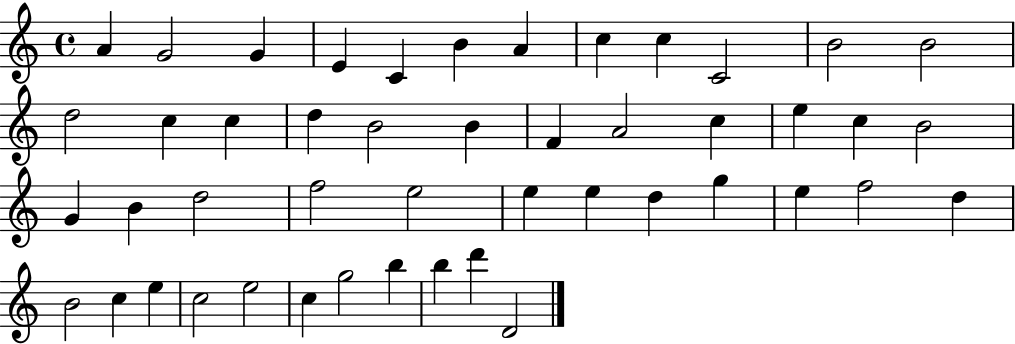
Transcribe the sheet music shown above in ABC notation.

X:1
T:
M:C
L:1/8
K:C
A2 G4 G2 | E2 C2 B2 A2 | c2 c2 C4 | B4 B4 |
d4 c2 c2 | d2 B4 B2 | F2 A4 c2 | e2 c2 B4 |
G2 B2 d4 | f4 e4 | e2 e2 d2 g2 | e2 f4 d2 |
B4 c2 e2 | c4 e4 | c2 g4 b2 | b2 d'2 D4 |]